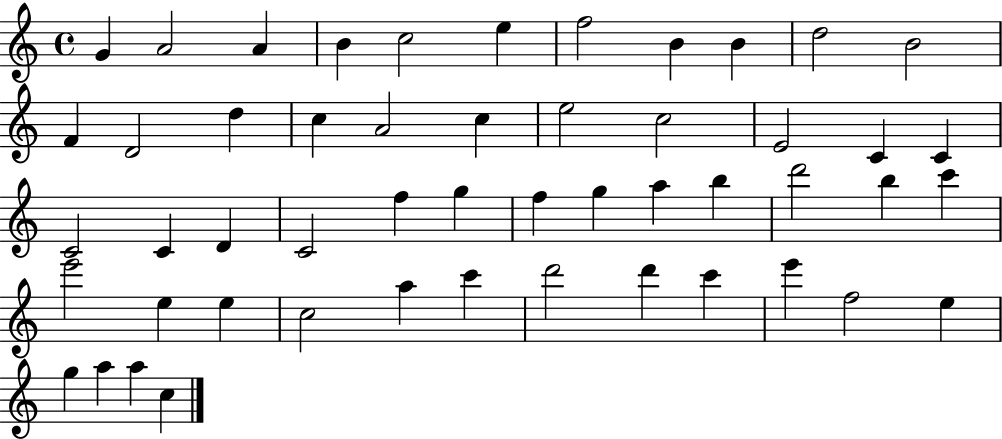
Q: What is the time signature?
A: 4/4